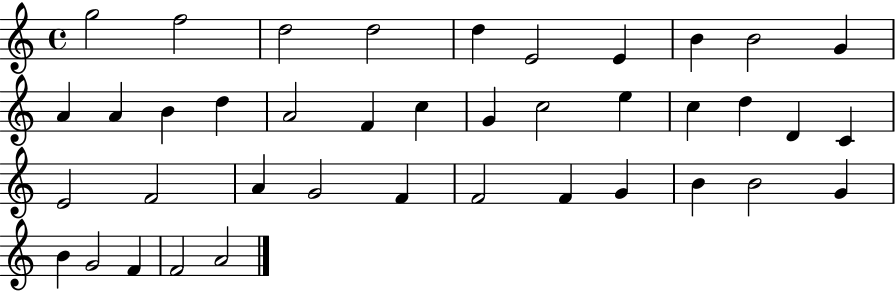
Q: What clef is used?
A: treble